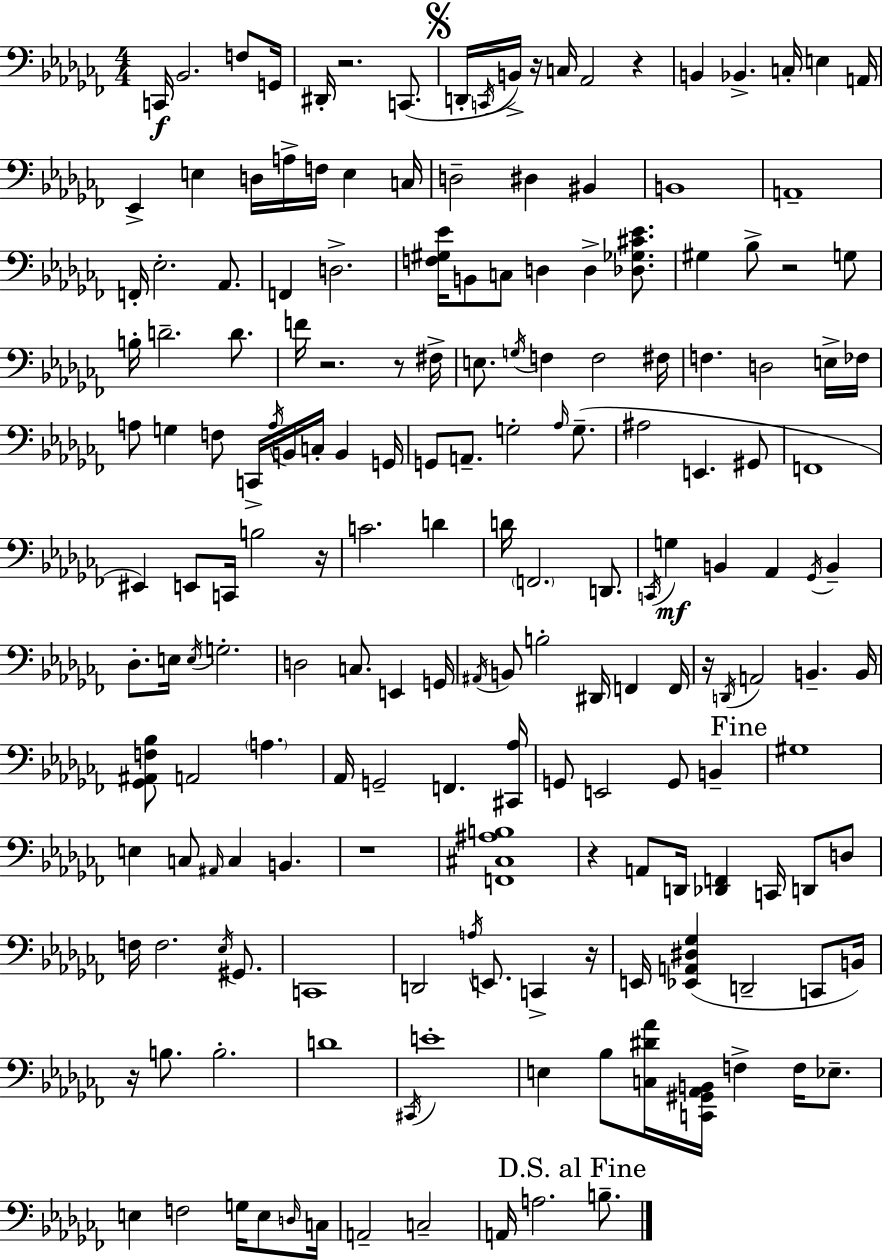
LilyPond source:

{
  \clef bass
  \numericTimeSignature
  \time 4/4
  \key aes \minor
  c,16\f bes,2. f8 g,16 | dis,16-. r2. c,8.( | \mark \markup { \musicglyph "scripts.segno" } d,16-. \acciaccatura { c,16 } b,16->) r16 c16 aes,2 r4 | b,4 bes,4.-> c16-. e4 a,16 | \break ees,4-> e4 d16 a16-> f16 e4 c16 | d2-- dis4 bis,4 | b,1 | a,1-- | \break f,16-. ees2.-. aes,8. | f,4 d2.-> | <f gis ees'>16 b,8 c8 d4 d4-> <des ges cis' ees'>8. | gis4 bes8-> r2 g8 | \break b16-. d'2.-- d'8. | f'16 r2. r8 fis16-> | e8. \acciaccatura { g16 } f4 f2 fis16 | f4. d2 e16-> fes16 | \break a8 g4 f8 c,16-> \acciaccatura { a16 } b,16 c16-. b,4 g,16 | g,8 a,8.-- g2-. \grace { aes16 } g8.--( | ais2 e,4. gis,8 | f,1 | \break eis,4) e,8 c,16 b2 r16 | c'2. d'4 | d'16 \parenthesize f,2. d,8. | \acciaccatura { c,16 }\mf g4 b,4 aes,4 \acciaccatura { ges,16 } b,4-- | \break des8.-. e16 \acciaccatura { e16 } g2.-. | d2 c8. e,4 g,16 | \acciaccatura { ais,16 } b,8 b2-. dis,16 f,4 f,16 | r16 \acciaccatura { d,16 } a,2 b,4.-- b,16 | \break <ges, ais, f bes>8 a,2 \parenthesize a4. | aes,16 g,2-- f,4. <cis, aes>16 | g,8 e,2 g,8 b,4-- | \once \override Score.RehearsalMark.break-visibility = #begin-of-line-invisible \once \override Score.RehearsalMark.self-alignment-X = #RIGHT \mark "Fine" gis1 | \break e4 c8 \grace { ais,16 } c4 b,4. | r1 | <f, cis ais b>1 | r4 a,8 d,16 <des, f,>4 c,16 d,8 d8 | \break f16 f2. \acciaccatura { ees16 } gis,8. | c,1 | d,2 \acciaccatura { a16 } e,8. c,4-> r16 | e,16 <ees, a, dis ges>4( d,2-- c,8 b,16) | \break r16 b8. b2.-. | d'1 | \acciaccatura { cis,16 } e'1-. | e4 bes8 <c dis' aes'>16 <c, gis, aes, b,>16 f4-> f16 ees8.-- | \break e4 f2 g16 e8 \grace { d16 } c16 | a,2-- c2-- | a,16 a2. b8.-- | \once \override Score.RehearsalMark.break-visibility = #begin-of-line-invisible \once \override Score.RehearsalMark.self-alignment-X = #RIGHT \mark "D.S. al Fine" \bar "|."
}